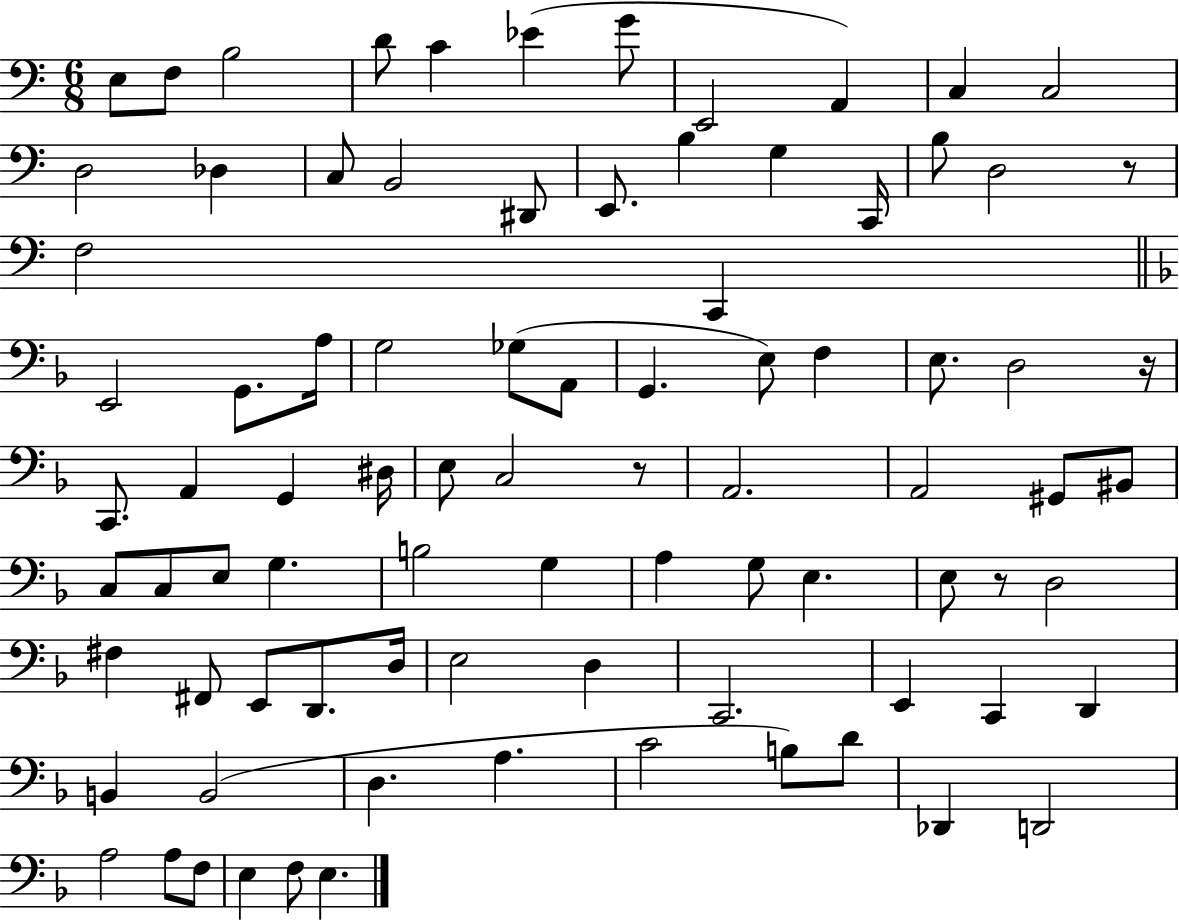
E3/e F3/e B3/h D4/e C4/q Eb4/q G4/e E2/h A2/q C3/q C3/h D3/h Db3/q C3/e B2/h D#2/e E2/e. B3/q G3/q C2/s B3/e D3/h R/e F3/h C2/q E2/h G2/e. A3/s G3/h Gb3/e A2/e G2/q. E3/e F3/q E3/e. D3/h R/s C2/e. A2/q G2/q D#3/s E3/e C3/h R/e A2/h. A2/h G#2/e B#2/e C3/e C3/e E3/e G3/q. B3/h G3/q A3/q G3/e E3/q. E3/e R/e D3/h F#3/q F#2/e E2/e D2/e. D3/s E3/h D3/q C2/h. E2/q C2/q D2/q B2/q B2/h D3/q. A3/q. C4/h B3/e D4/e Db2/q D2/h A3/h A3/e F3/e E3/q F3/e E3/q.